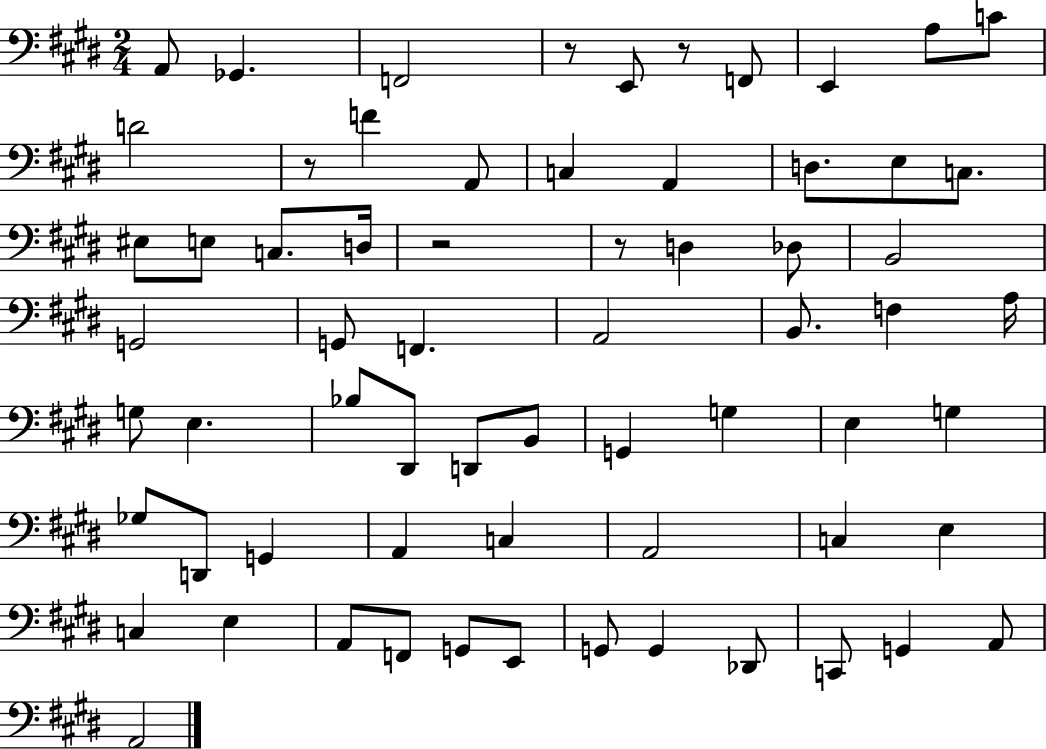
{
  \clef bass
  \numericTimeSignature
  \time 2/4
  \key e \major
  a,8 ges,4. | f,2 | r8 e,8 r8 f,8 | e,4 a8 c'8 | \break d'2 | r8 f'4 a,8 | c4 a,4 | d8. e8 c8. | \break eis8 e8 c8. d16 | r2 | r8 d4 des8 | b,2 | \break g,2 | g,8 f,4. | a,2 | b,8. f4 a16 | \break g8 e4. | bes8 dis,8 d,8 b,8 | g,4 g4 | e4 g4 | \break ges8 d,8 g,4 | a,4 c4 | a,2 | c4 e4 | \break c4 e4 | a,8 f,8 g,8 e,8 | g,8 g,4 des,8 | c,8 g,4 a,8 | \break a,2 | \bar "|."
}